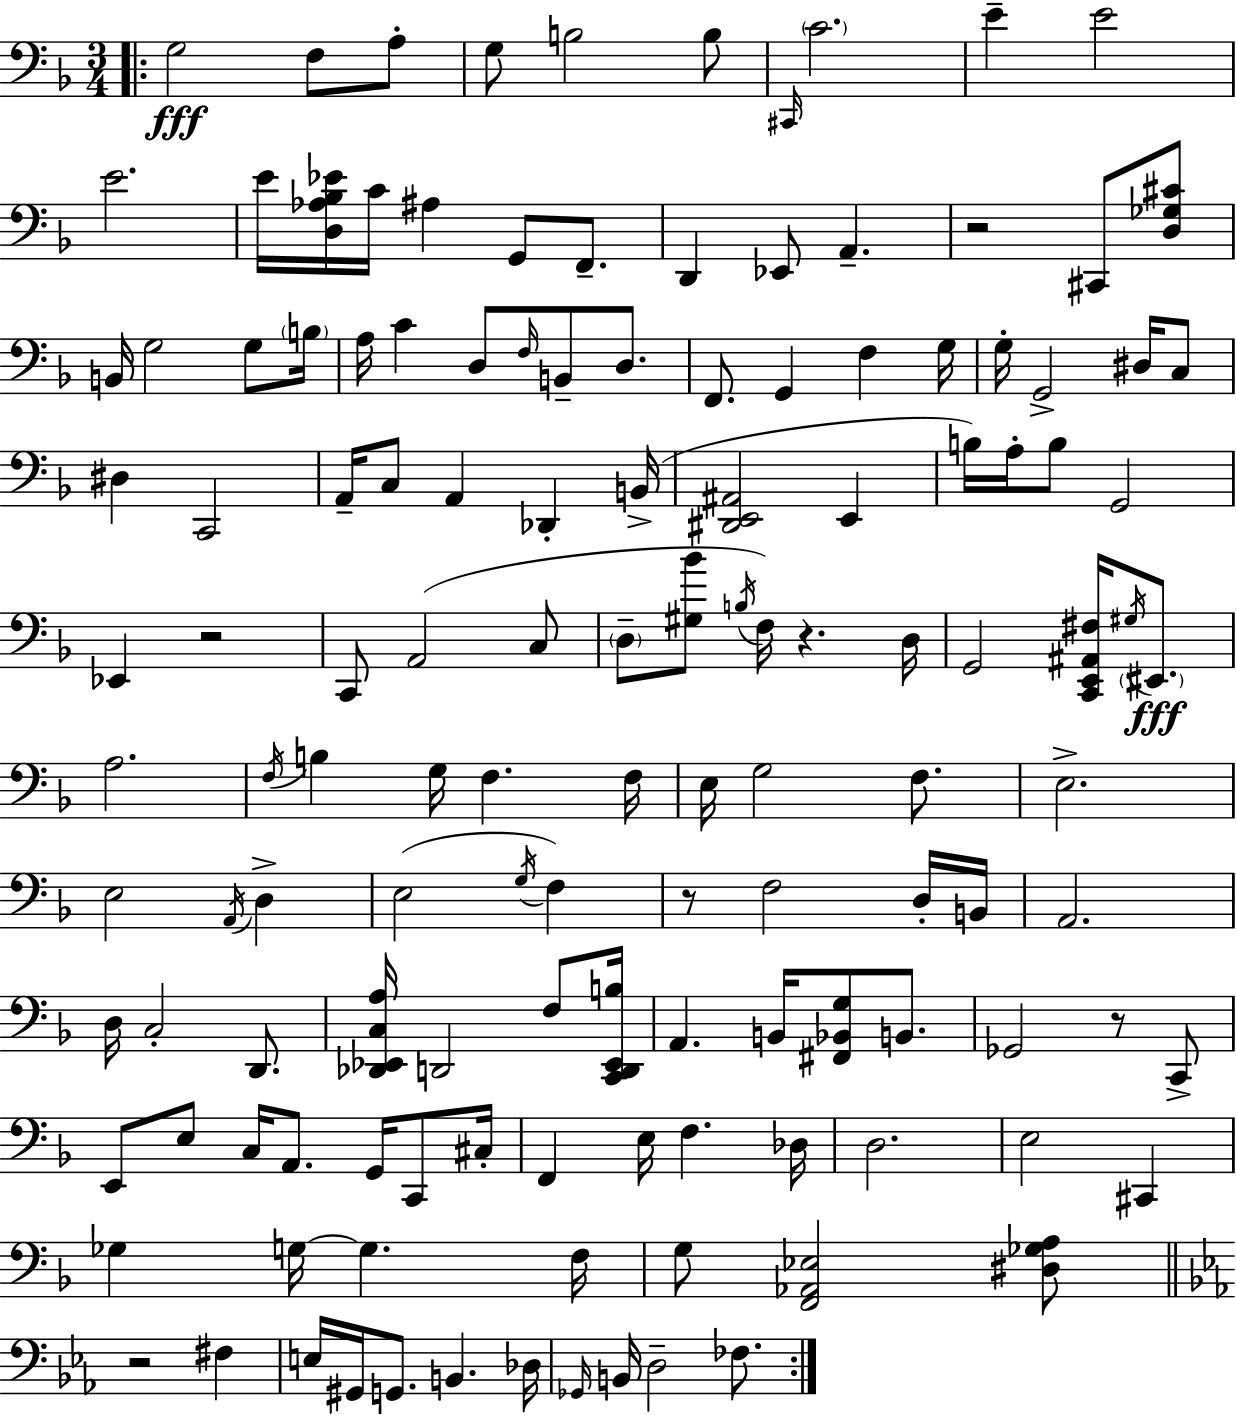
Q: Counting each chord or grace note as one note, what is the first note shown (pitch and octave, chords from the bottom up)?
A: G3